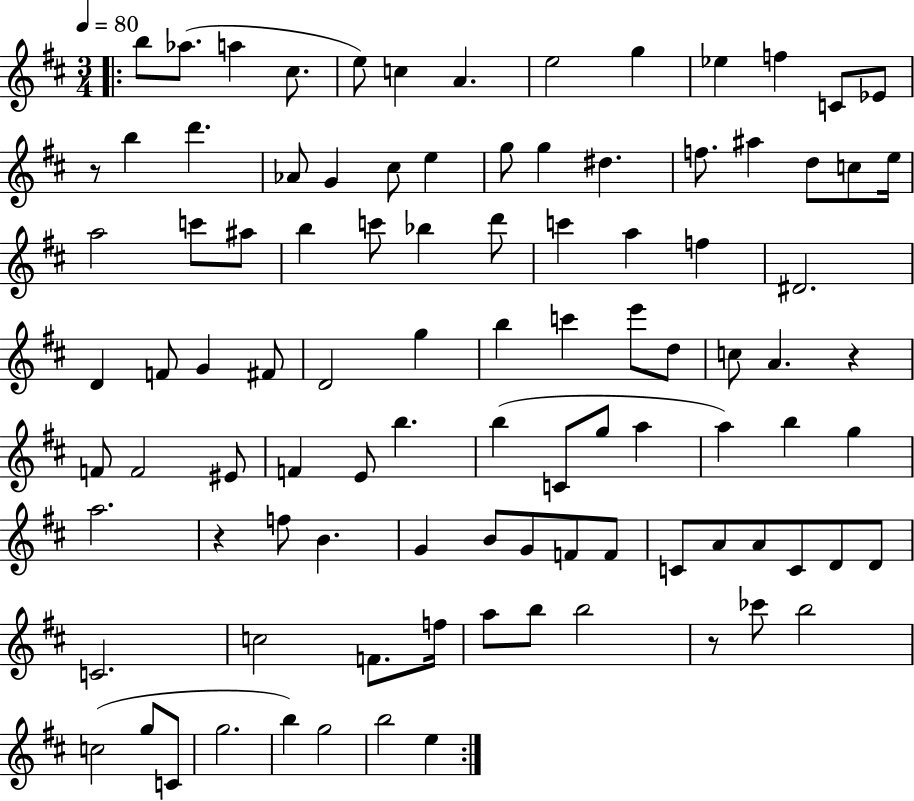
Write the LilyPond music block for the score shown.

{
  \clef treble
  \numericTimeSignature
  \time 3/4
  \key d \major
  \tempo 4 = 80
  \repeat volta 2 { \bar ".|:" b''8 aes''8.( a''4 cis''8. | e''8) c''4 a'4. | e''2 g''4 | ees''4 f''4 c'8 ees'8 | \break r8 b''4 d'''4. | aes'8 g'4 cis''8 e''4 | g''8 g''4 dis''4. | f''8. ais''4 d''8 c''8 e''16 | \break a''2 c'''8 ais''8 | b''4 c'''8 bes''4 d'''8 | c'''4 a''4 f''4 | dis'2. | \break d'4 f'8 g'4 fis'8 | d'2 g''4 | b''4 c'''4 e'''8 d''8 | c''8 a'4. r4 | \break f'8 f'2 eis'8 | f'4 e'8 b''4. | b''4( c'8 g''8 a''4 | a''4) b''4 g''4 | \break a''2. | r4 f''8 b'4. | g'4 b'8 g'8 f'8 f'8 | c'8 a'8 a'8 c'8 d'8 d'8 | \break c'2. | c''2 f'8. f''16 | a''8 b''8 b''2 | r8 ces'''8 b''2 | \break c''2( g''8 c'8 | g''2. | b''4) g''2 | b''2 e''4 | \break }
}